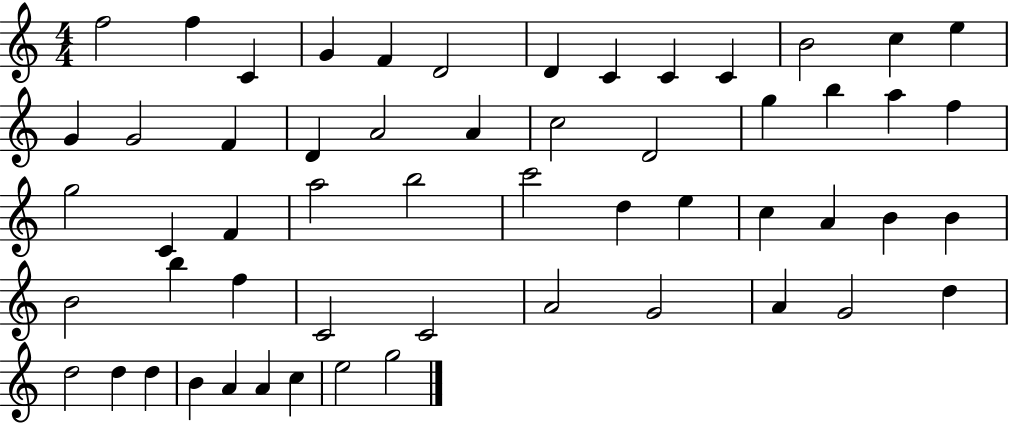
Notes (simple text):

F5/h F5/q C4/q G4/q F4/q D4/h D4/q C4/q C4/q C4/q B4/h C5/q E5/q G4/q G4/h F4/q D4/q A4/h A4/q C5/h D4/h G5/q B5/q A5/q F5/q G5/h C4/q F4/q A5/h B5/h C6/h D5/q E5/q C5/q A4/q B4/q B4/q B4/h B5/q F5/q C4/h C4/h A4/h G4/h A4/q G4/h D5/q D5/h D5/q D5/q B4/q A4/q A4/q C5/q E5/h G5/h